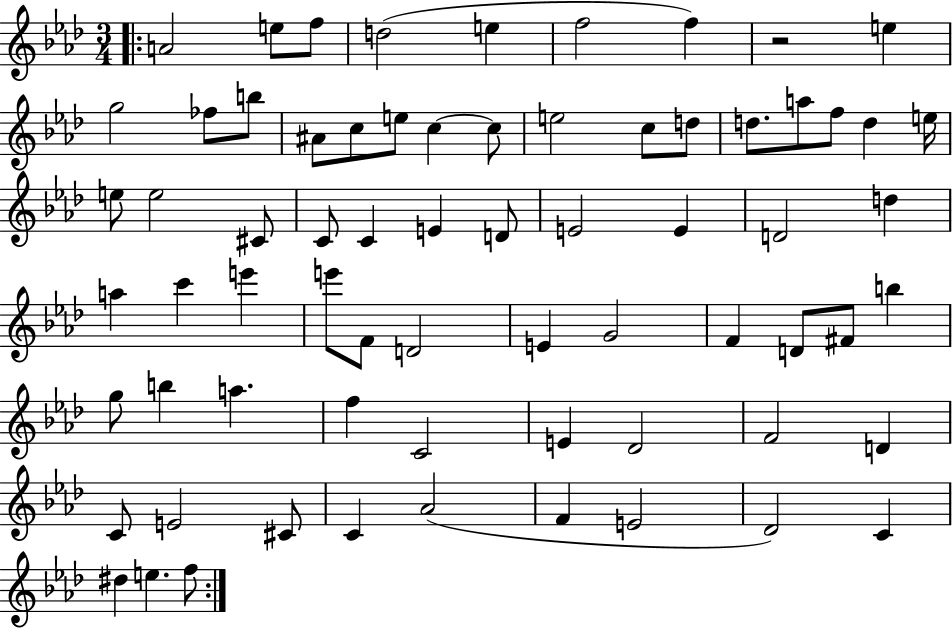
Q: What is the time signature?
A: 3/4